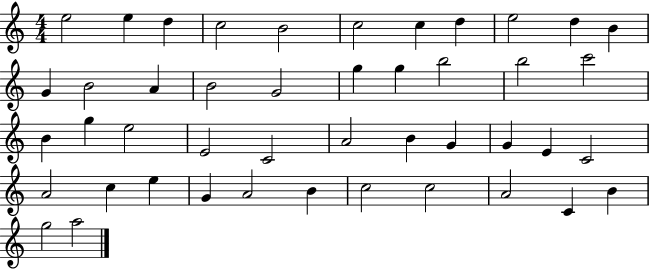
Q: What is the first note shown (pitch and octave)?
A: E5